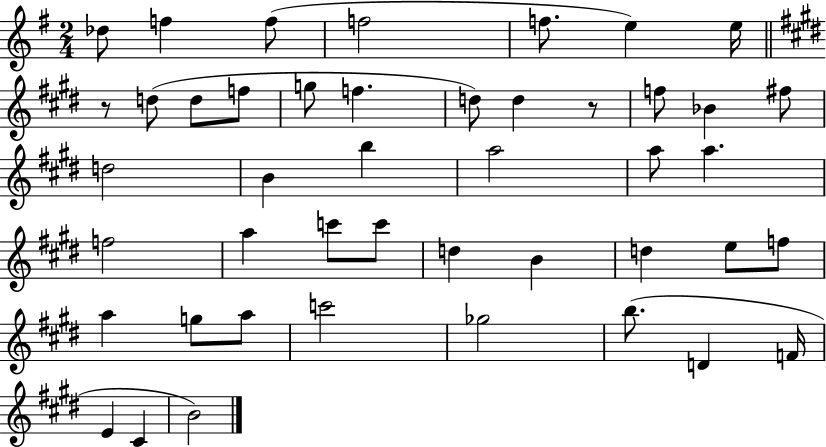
X:1
T:
M:2/4
L:1/8
K:G
_d =f2 (=f | =f4 | =f3/2 e2) e/2 ||
K:E
z (=d =d =f | =g =f3 | =d) =d2 z | =f _B2 ^f |
=d4 | B2 b2 | a4 | a a3 |
=f4 | a2 =c' =c' | =d2 B2 | =d2 e =f |
a2 =g a | =c'4 | _g4 | (b3/2 =D2 =F/2 |
E2 C2 | B4) |]